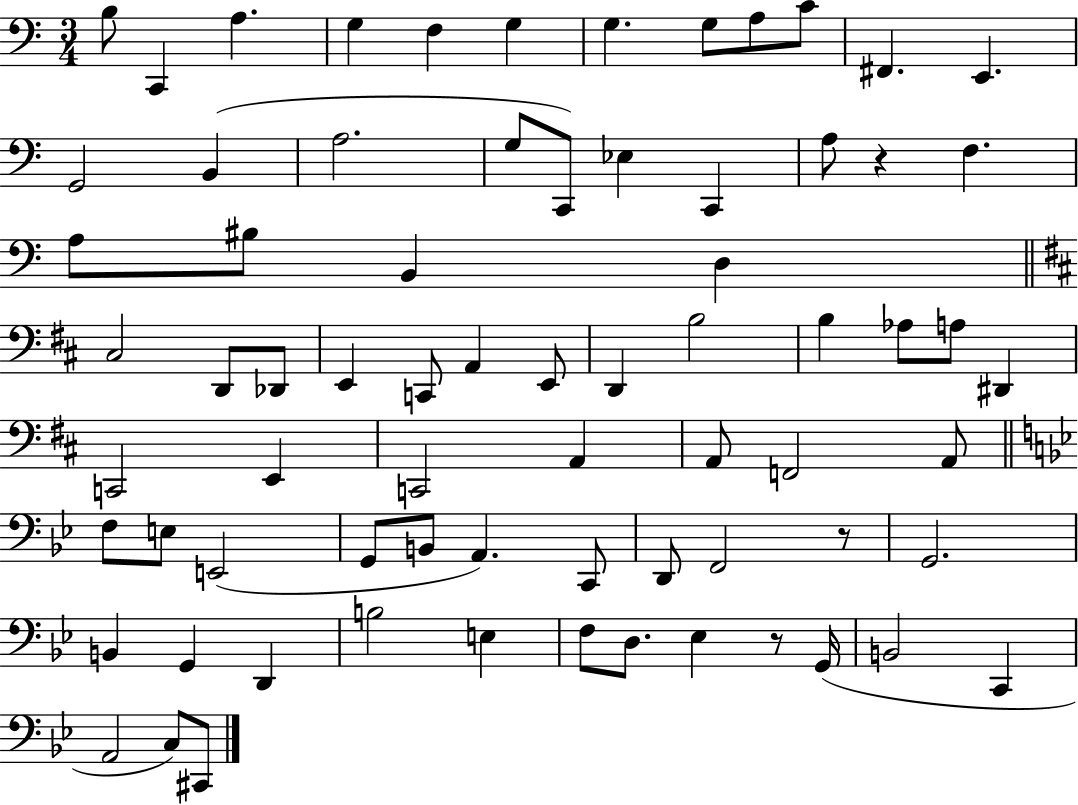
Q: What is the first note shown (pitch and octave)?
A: B3